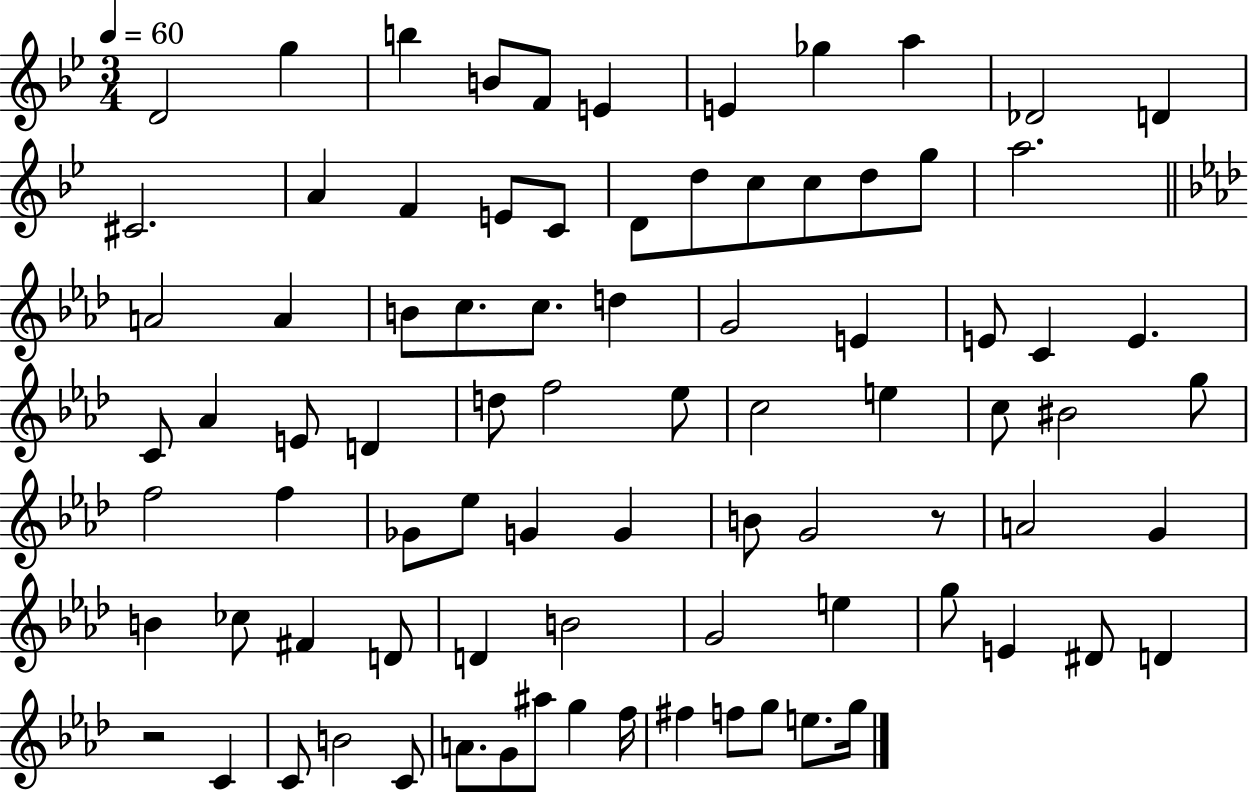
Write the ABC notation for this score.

X:1
T:
M:3/4
L:1/8
Q:1/4=60
K:Bb
D4 g2 | =b2 =B F =E2 | =E2 _g2 a2 | _D4 =D2 |
^C6 | A2 F2 =E C | D d c c d g | a6 ||
K:Ab
=A4 =A2 | =B c3/2 c3/2 =d2 | G4 =E2 | =E C2 =E3 |
C A2 =E =D2 | =d f4 e | c4 =e2 | c ^B4 g |
f4 f2 | _G e =G2 =G2 | =B G4 z | =A4 G2 |
=B2 _c ^F2 =D | =D2 =B4 | G4 =e2 | g =E2 ^D =D2 |
z4 C2 | C =B4 C | =A3/2 G ^a g2 f/2 | ^f2 =f g =e3/2 g/2 |]